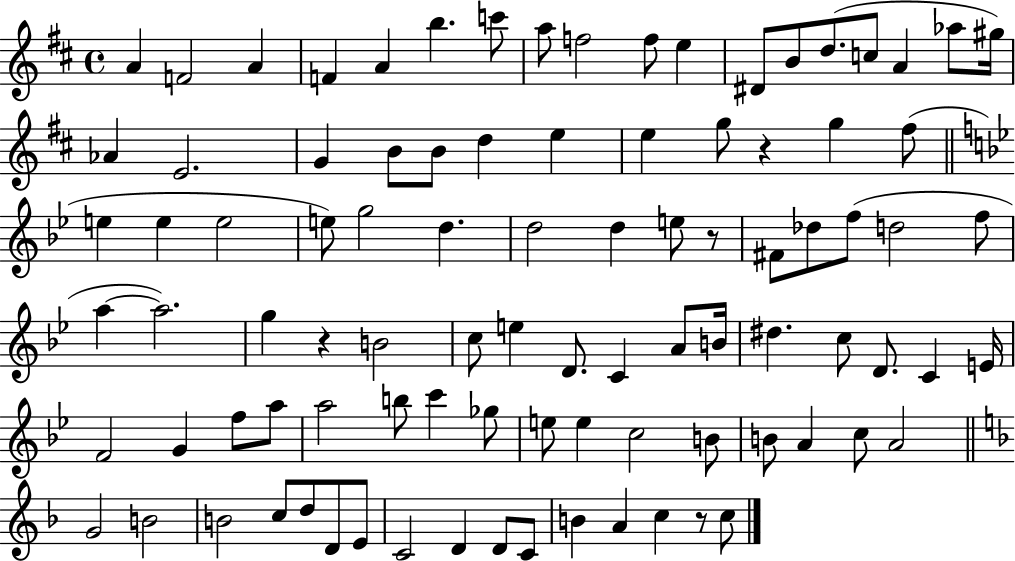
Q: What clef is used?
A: treble